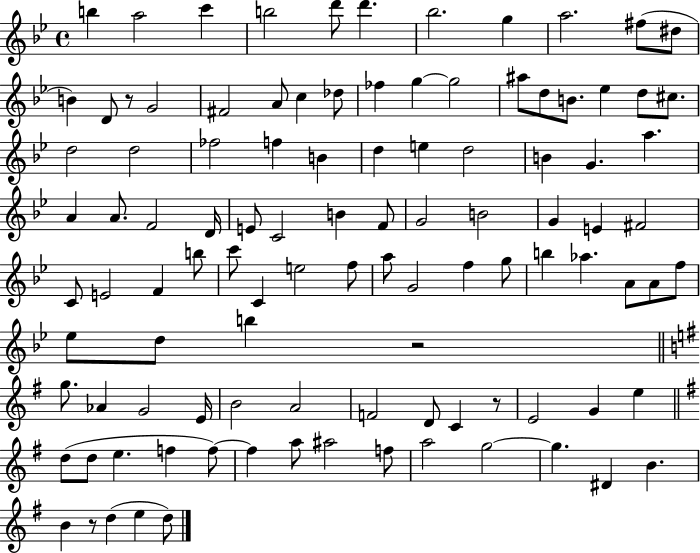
{
  \clef treble
  \time 4/4
  \defaultTimeSignature
  \key bes \major
  b''4 a''2 c'''4 | b''2 d'''8 d'''4. | bes''2. g''4 | a''2. fis''8( dis''8 | \break b'4) d'8 r8 g'2 | fis'2 a'8 c''4 des''8 | fes''4 g''4~ g''2 | ais''8 d''8 b'8. ees''4 d''8 cis''8. | \break d''2 d''2 | fes''2 f''4 b'4 | d''4 e''4 d''2 | b'4 g'4. a''4. | \break a'4 a'8. f'2 d'16 | e'8 c'2 b'4 f'8 | g'2 b'2 | g'4 e'4 fis'2 | \break c'8 e'2 f'4 b''8 | c'''8 c'4 e''2 f''8 | a''8 g'2 f''4 g''8 | b''4 aes''4. a'8 a'8 f''8 | \break ees''8 d''8 b''4 r2 | \bar "||" \break \key e \minor g''8. aes'4 g'2 e'16 | b'2 a'2 | f'2 d'8 c'4 r8 | e'2 g'4 e''4 | \break \bar "||" \break \key g \major d''8( d''8 e''4. f''4 f''8~) | f''4 a''8 ais''2 f''8 | a''2 g''2~ | g''4. dis'4 b'4. | \break b'4 r8 d''4( e''4 d''8) | \bar "|."
}